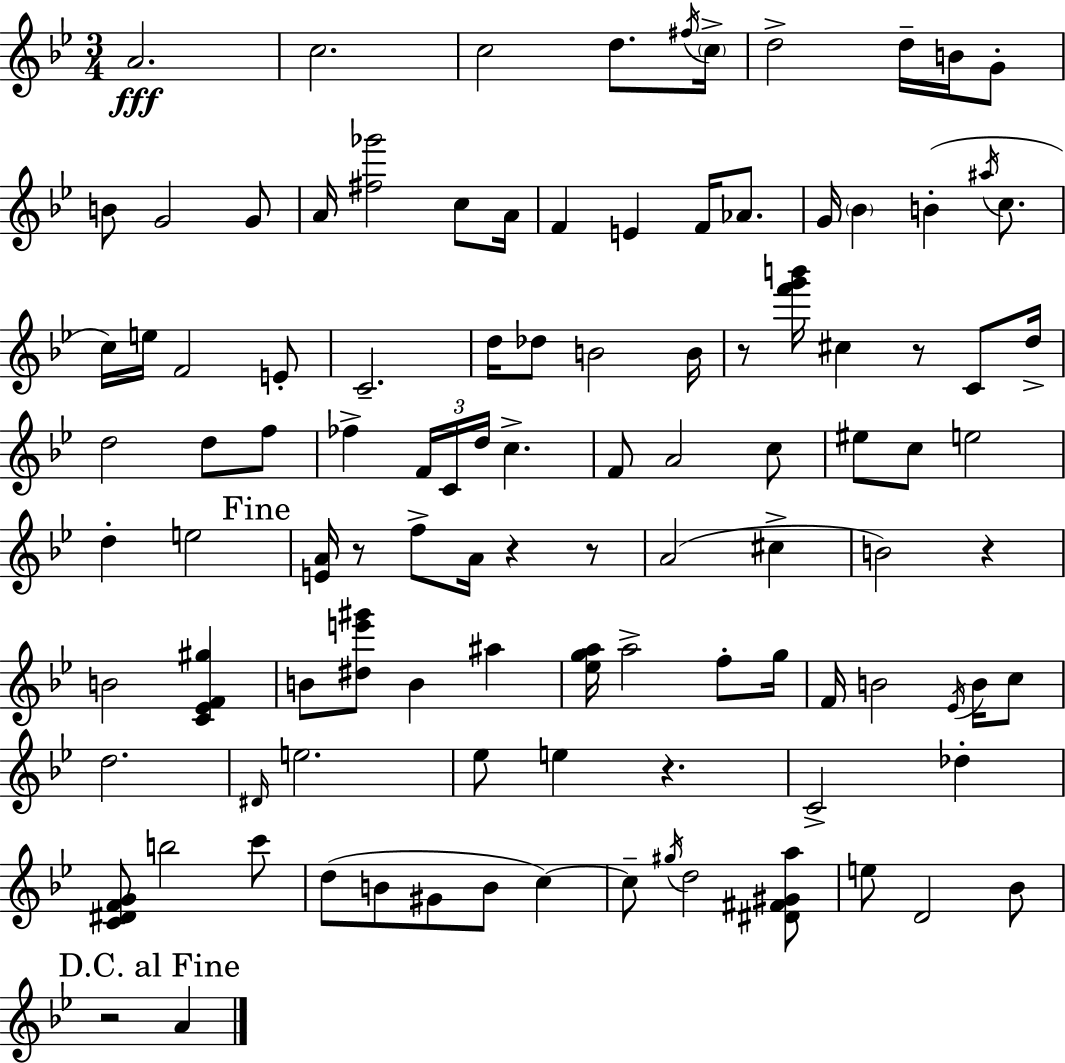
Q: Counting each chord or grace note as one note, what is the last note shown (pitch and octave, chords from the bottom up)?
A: A4